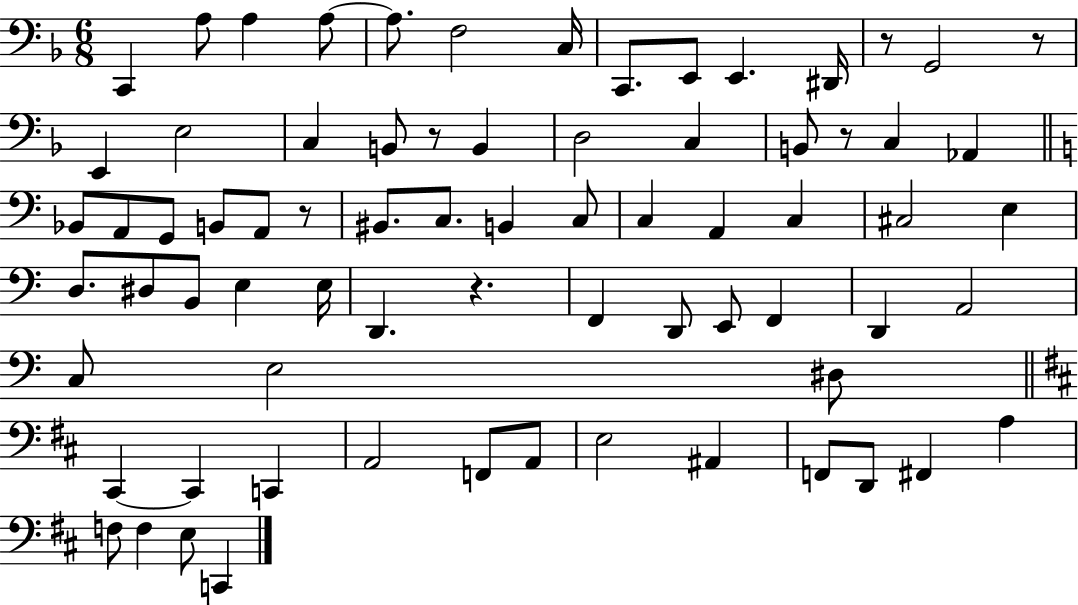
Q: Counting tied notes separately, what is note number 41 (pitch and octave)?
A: E3